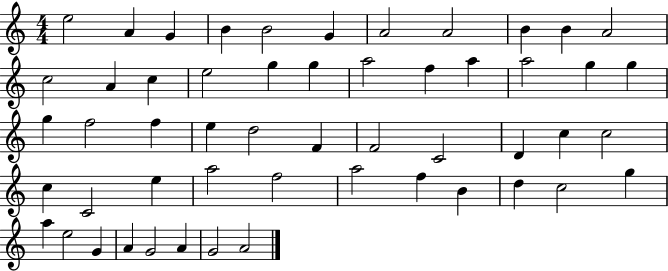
X:1
T:
M:4/4
L:1/8
K:C
e4 A2 G2 | B2 B4 G2 | A4 A4 | B2 B2 A4 |
c4 A2 c2 | e4 g2 g2 | a4 f2 a2 | a4 g2 g2 |
g2 f4 f2 | e2 d4 F2 | F4 C4 | D2 c2 c4 |
c2 C4 e2 | a4 f4 | a4 f2 B2 | d2 c4 g2 |
a2 e4 G2 | A2 G4 A2 | G4 A4 |]